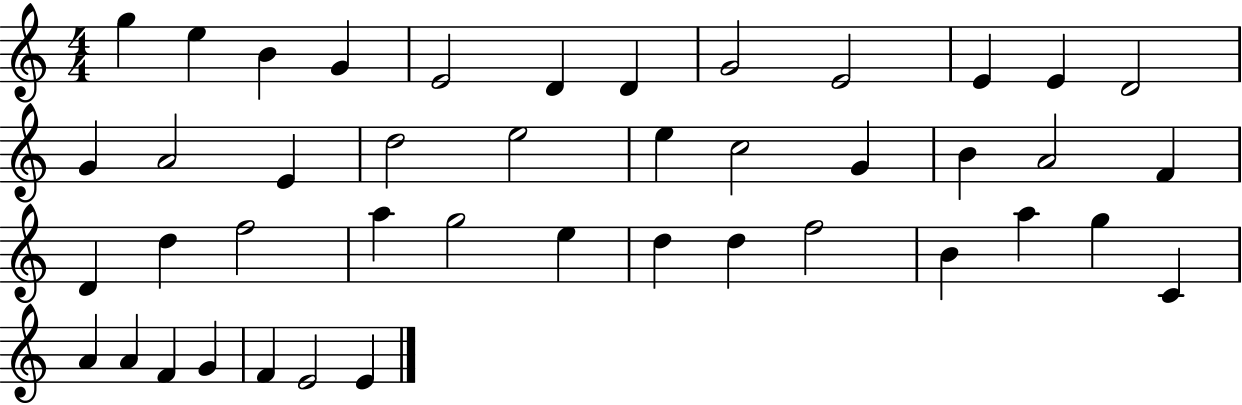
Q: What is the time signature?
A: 4/4